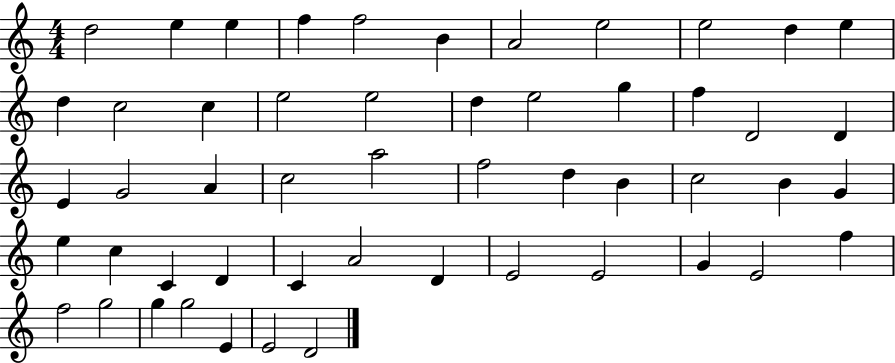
{
  \clef treble
  \numericTimeSignature
  \time 4/4
  \key c \major
  d''2 e''4 e''4 | f''4 f''2 b'4 | a'2 e''2 | e''2 d''4 e''4 | \break d''4 c''2 c''4 | e''2 e''2 | d''4 e''2 g''4 | f''4 d'2 d'4 | \break e'4 g'2 a'4 | c''2 a''2 | f''2 d''4 b'4 | c''2 b'4 g'4 | \break e''4 c''4 c'4 d'4 | c'4 a'2 d'4 | e'2 e'2 | g'4 e'2 f''4 | \break f''2 g''2 | g''4 g''2 e'4 | e'2 d'2 | \bar "|."
}